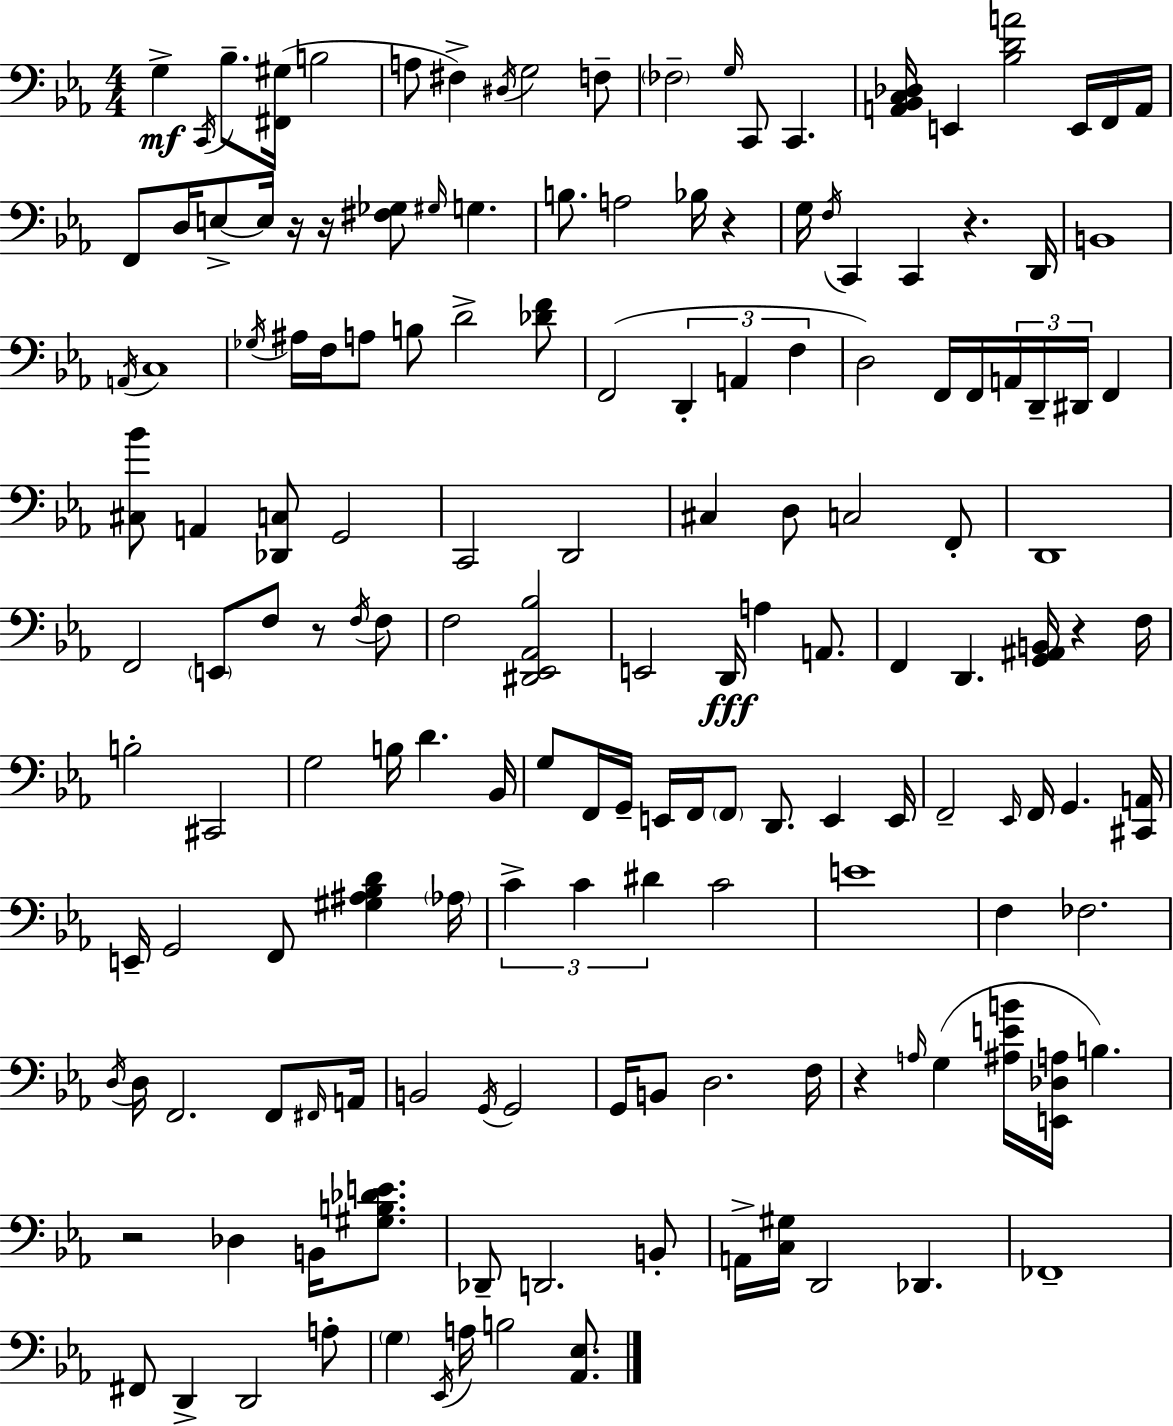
{
  \clef bass
  \numericTimeSignature
  \time 4/4
  \key ees \major
  g4->\mf \acciaccatura { c,16 } bes8.-- <fis, gis>16( b2 | a8 fis4->) \acciaccatura { dis16 } g2 f8-- | \parenthesize fes2-- \grace { g16 } c,8 c,4. | <a, bes, c des>16 e,4 <bes d' a'>2 e,16 f,16 a,16 | \break f,8 d16 e8->~ e16 r16 r16 <fis ges>8 \grace { gis16 } g4. | b8. a2 bes16 r4 | g16 \acciaccatura { f16 } c,4 c,4 r4. d,16 | b,1 | \break \acciaccatura { a,16 } c1 | \acciaccatura { ges16 } ais16 f16 a8 b8 d'2-> <des' f'>8 | f,2( \tuplet 3/2 { d,4-. a,4 f4 } | d2) f,16 f,16 \tuplet 3/2 { a,16 d,16-- dis,16 } f,4 | \break <cis bes'>8 a,4 <des, c>8 g,2 | c,2 d,2 | cis4 d8 c2 f,8-. | d,1 | \break f,2 \parenthesize e,8 f8 r8 \acciaccatura { f16 } f8 | f2 <dis, ees, aes, bes>2 | e,2 d,16\fff a4 a,8. | f,4 d,4. <g, ais, b,>16 r4 f16 | \break b2-. cis,2 | g2 b16 d'4. bes,16 | g8 f,16 g,16-- e,16 f,16 \parenthesize f,8 d,8. e,4 e,16 | f,2-- \grace { ees,16 } f,16 g,4. <cis, a,>16 | \break e,16-- g,2 f,8 <gis ais bes d'>4 \parenthesize aes16 | \tuplet 3/2 { c'4-> c'4 dis'4 } c'2 | e'1 | f4 fes2. | \break \acciaccatura { d16 } d16 f,2. f,8 \grace { fis,16 } a,16 | b,2 \acciaccatura { g,16 } g,2 | g,16 b,8 d2. f16 | r4 \grace { a16 }( g4 <ais e' b'>16 <e, des a>16 b4.) | \break r2 des4 b,16 <gis b des' e'>8. | des,8-- d,2. b,8-. | a,16-> <c gis>16 d,2 des,4. | fes,1-- | \break fis,8 d,4-> d,2 a8-. | \parenthesize g4 \acciaccatura { ees,16 } a16 b2 <aes, ees>8. | \bar "|."
}